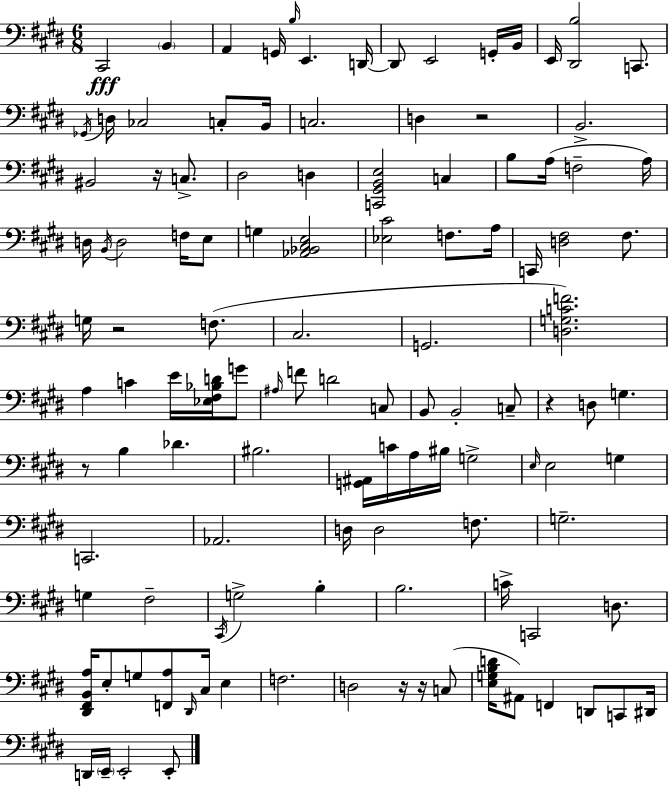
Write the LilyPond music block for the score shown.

{
  \clef bass
  \numericTimeSignature
  \time 6/8
  \key e \major
  cis,2\fff \parenthesize b,4 | a,4 g,16 \grace { b16 } e,4. d,16~ | d,8 e,2 g,16-. b,16 | e,16 <dis, b>2 c,8. | \break \acciaccatura { ges,16 } d16 ces2 c8-. b,16 | c2. | d4 r2 | b,2.-> | \break bis,2 r16 c8.-> | dis2 d4 | <c, gis, b, e>2 c4 | b8 a16( f2-- a16) | \break d16 \acciaccatura { b,16 } d2 f16 e8 | g4 <aes, bes, cis e>2 | <ees cis'>2 f8. a16 | c,16 <d fis>2 fis8. | \break g16 r2 f8.( | cis2. | g,2. | <d g c' f'>2.) | \break a4 c'4 e'16 <ees fis bes d'>16 g'8 | \grace { ais16 } f'8 d'2 c8 | b,8 b,2-. c8-- | r4 d8 g4. | \break r8 b4 des'4. | bis2. | <g, ais,>16 c'16 a16 bis16 g2-> | \grace { e16 } e2 g4 | \break c,2. | aes,2. | d16 d2 f8. | g2.-- | \break g4 fis2-- | \acciaccatura { cis,16 } g2-> b4-. | b2. | c'16-> c,2 d8. | \break <dis, fis, b, a>16 e8-. g8 <f, a>8 \grace { dis,16 } cis16 e4 | f2. | d2 r16 r16 c8( | <e g b d'>16 ais,8) f,4 d,8 c,8 dis,16 | \break d,16 \parenthesize e,16-- e,2-. e,8-. | \bar "|."
}